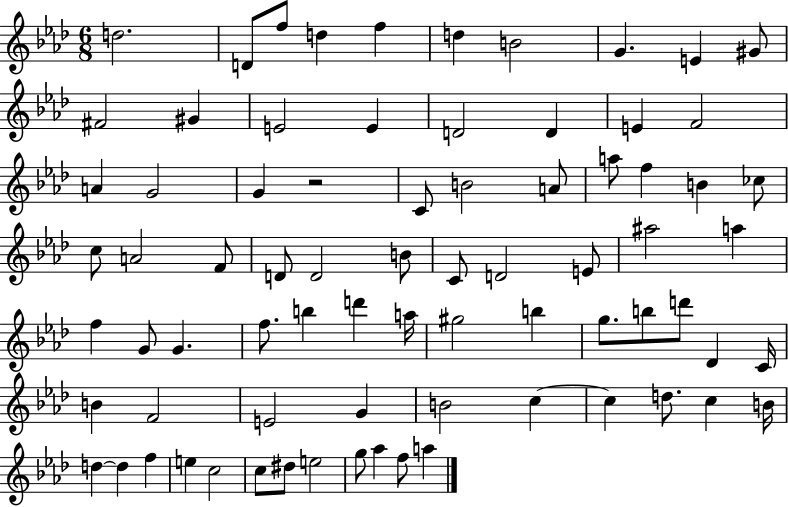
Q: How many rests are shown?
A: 1